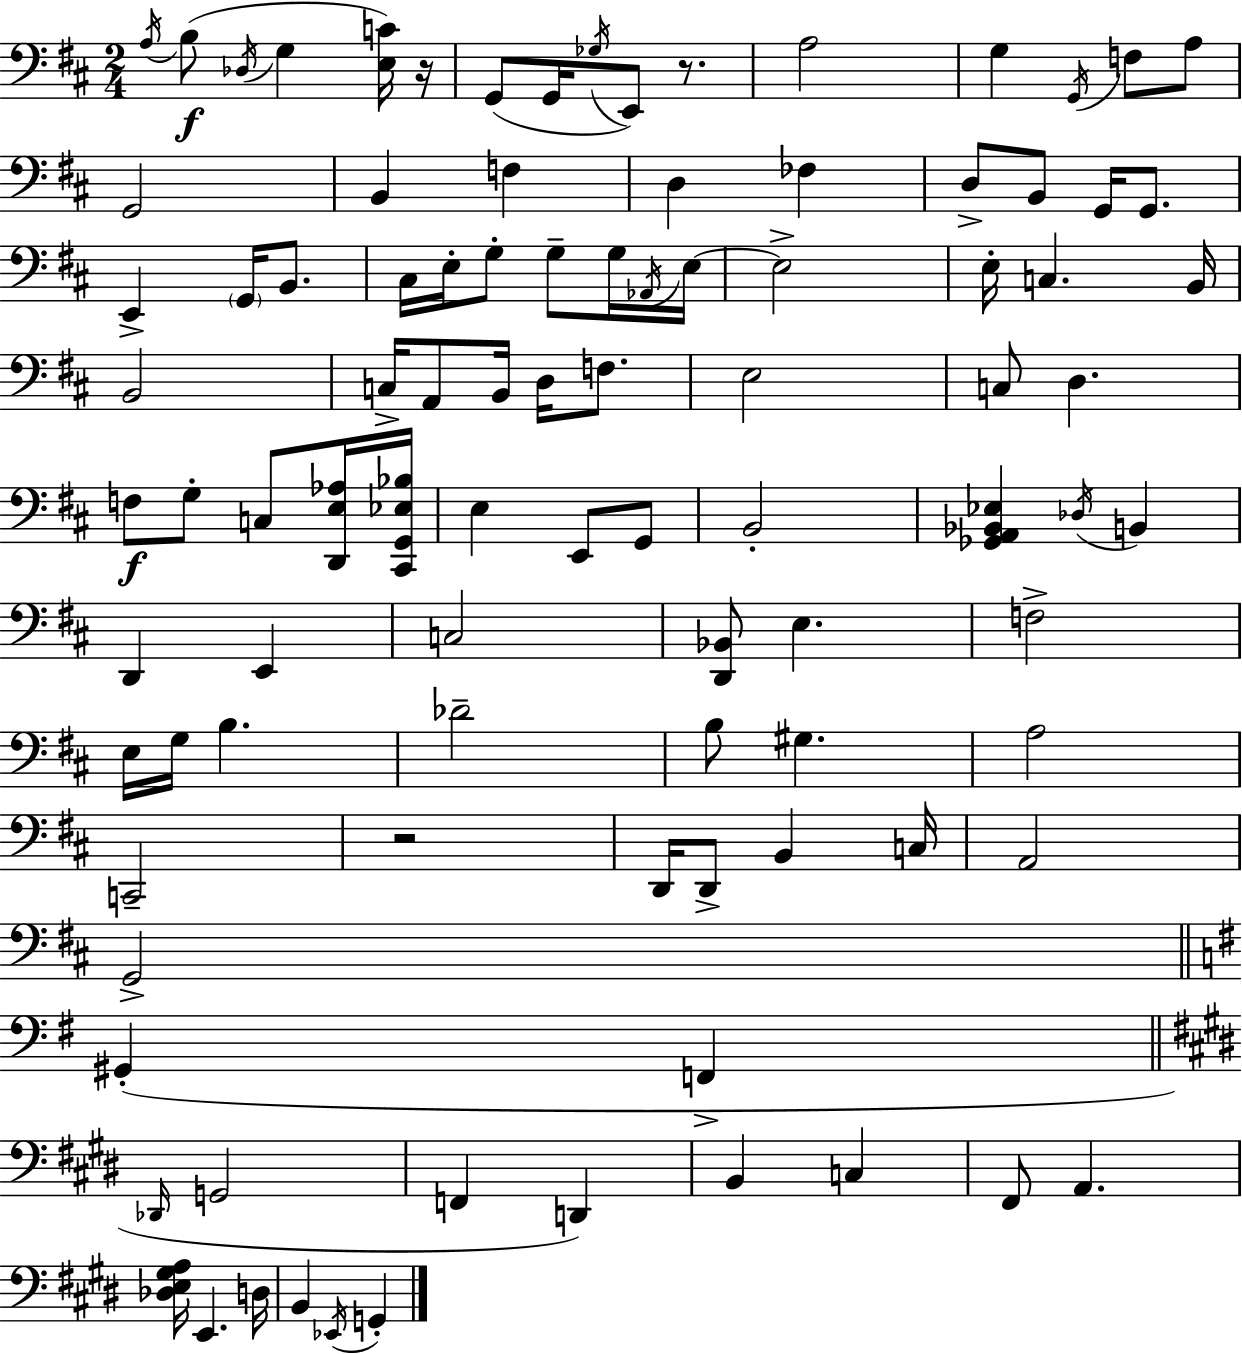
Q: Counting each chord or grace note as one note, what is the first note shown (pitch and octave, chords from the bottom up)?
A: A3